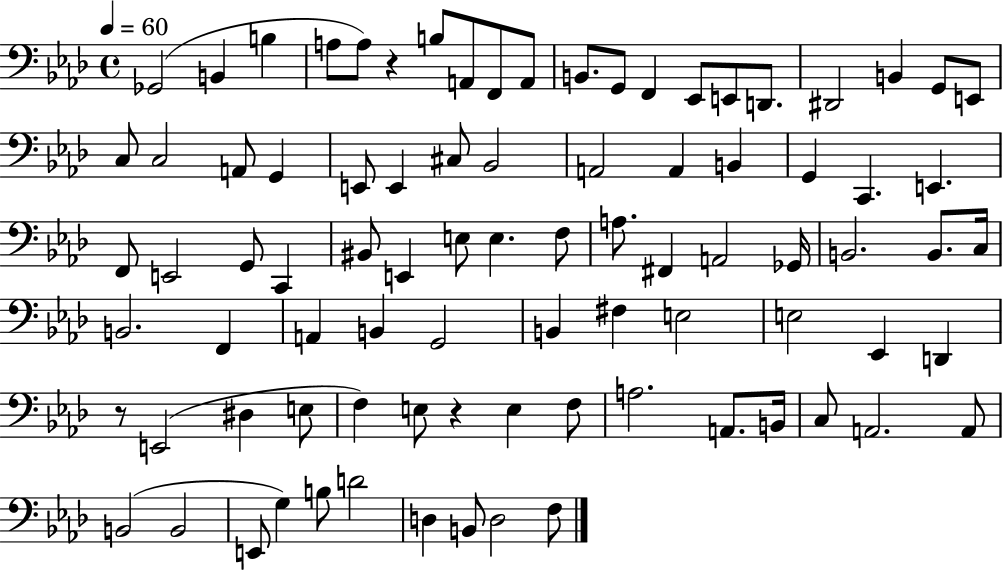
Gb2/h B2/q B3/q A3/e A3/e R/q B3/e A2/e F2/e A2/e B2/e. G2/e F2/q Eb2/e E2/e D2/e. D#2/h B2/q G2/e E2/e C3/e C3/h A2/e G2/q E2/e E2/q C#3/e Bb2/h A2/h A2/q B2/q G2/q C2/q. E2/q. F2/e E2/h G2/e C2/q B#2/e E2/q E3/e E3/q. F3/e A3/e. F#2/q A2/h Gb2/s B2/h. B2/e. C3/s B2/h. F2/q A2/q B2/q G2/h B2/q F#3/q E3/h E3/h Eb2/q D2/q R/e E2/h D#3/q E3/e F3/q E3/e R/q E3/q F3/e A3/h. A2/e. B2/s C3/e A2/h. A2/e B2/h B2/h E2/e G3/q B3/e D4/h D3/q B2/e D3/h F3/e